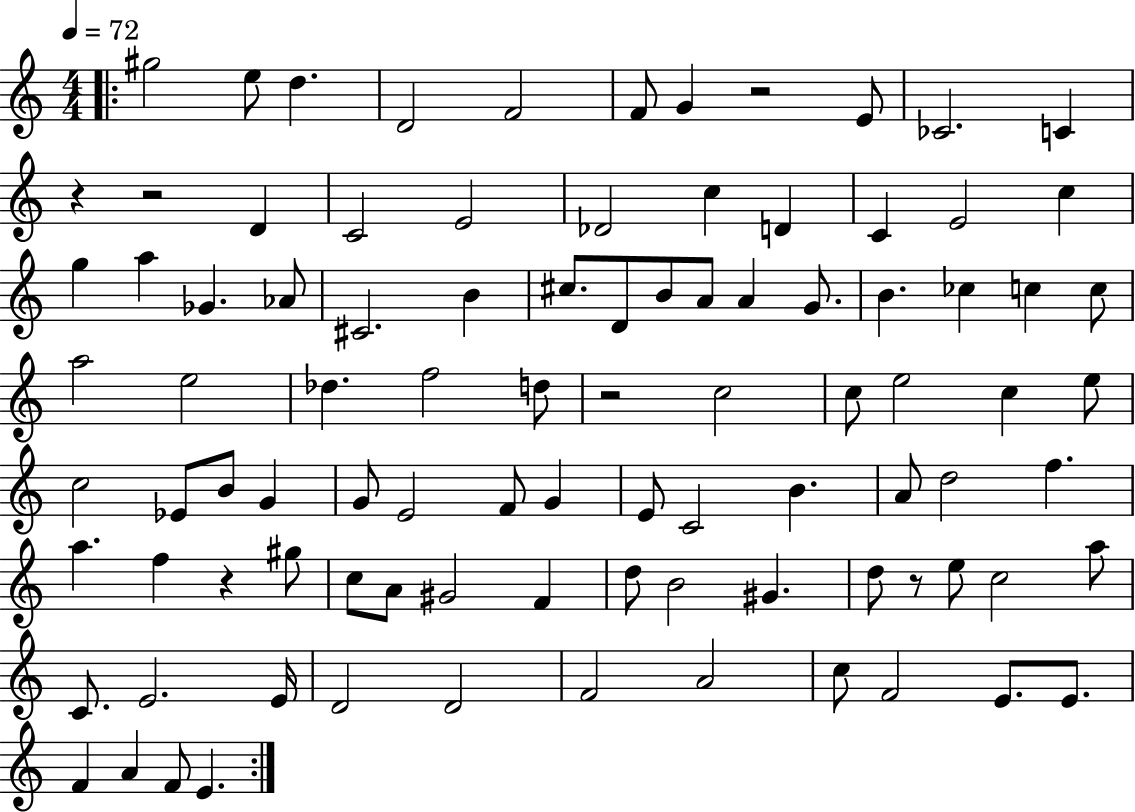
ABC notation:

X:1
T:
M:4/4
L:1/8
Q:1/4=72
K:C
|: ^g4 e d3 | D4 F4 | F G2 z4 E | _C6 =C2 |
z2 z4 D2 | C4 E4 | _D4 c2 =D2 | C2 E4 c2 |
g2 a2 _G3 _A | ^C6 B2 | ^c3/2 D B A A2 G3/2 | B3 _c2 =c2 =c |
a4 e4 | _d3 f4 =d | z4 c4 | c e4 c2 e |
c4 _E B G2 | G E4 F G2 | E C4 B3 | A d4 f3 |
a3 f2 z2 ^g | c A ^G4 F2 | d B4 ^G3 | d z e c4 a |
C3/2 E6 E/2 | D4 D4 | F4 A4 | c F4 E3/2 E3/2 |
F2 A2 F E3 :|